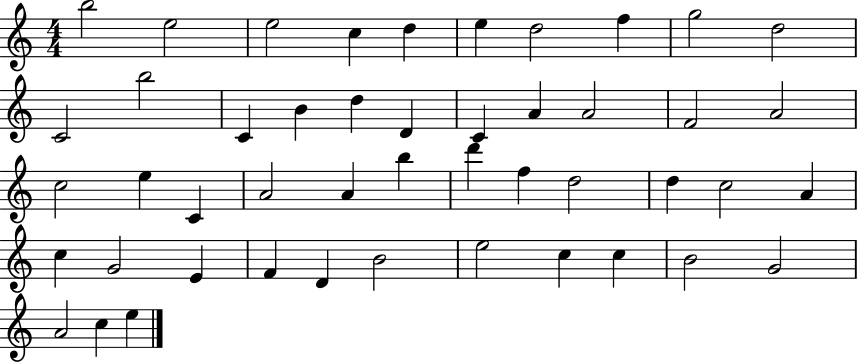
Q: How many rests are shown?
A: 0